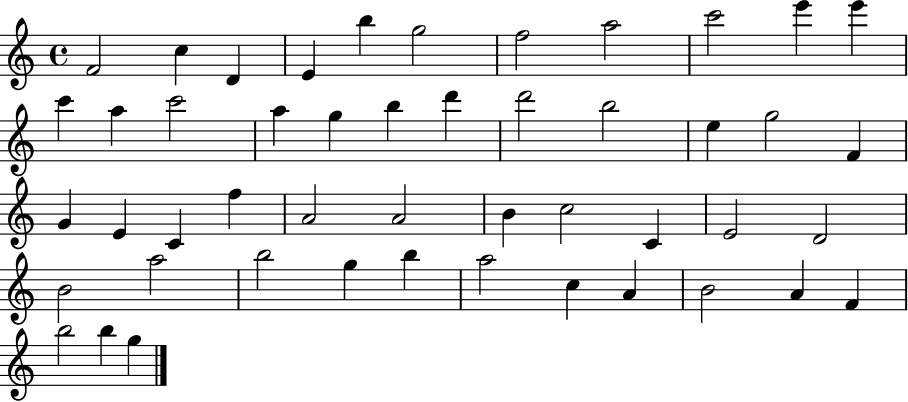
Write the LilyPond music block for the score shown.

{
  \clef treble
  \time 4/4
  \defaultTimeSignature
  \key c \major
  f'2 c''4 d'4 | e'4 b''4 g''2 | f''2 a''2 | c'''2 e'''4 e'''4 | \break c'''4 a''4 c'''2 | a''4 g''4 b''4 d'''4 | d'''2 b''2 | e''4 g''2 f'4 | \break g'4 e'4 c'4 f''4 | a'2 a'2 | b'4 c''2 c'4 | e'2 d'2 | \break b'2 a''2 | b''2 g''4 b''4 | a''2 c''4 a'4 | b'2 a'4 f'4 | \break b''2 b''4 g''4 | \bar "|."
}